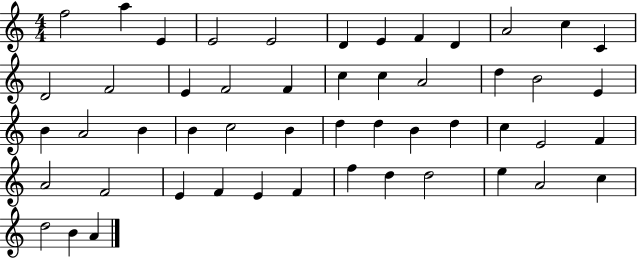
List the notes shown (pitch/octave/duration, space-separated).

F5/h A5/q E4/q E4/h E4/h D4/q E4/q F4/q D4/q A4/h C5/q C4/q D4/h F4/h E4/q F4/h F4/q C5/q C5/q A4/h D5/q B4/h E4/q B4/q A4/h B4/q B4/q C5/h B4/q D5/q D5/q B4/q D5/q C5/q E4/h F4/q A4/h F4/h E4/q F4/q E4/q F4/q F5/q D5/q D5/h E5/q A4/h C5/q D5/h B4/q A4/q